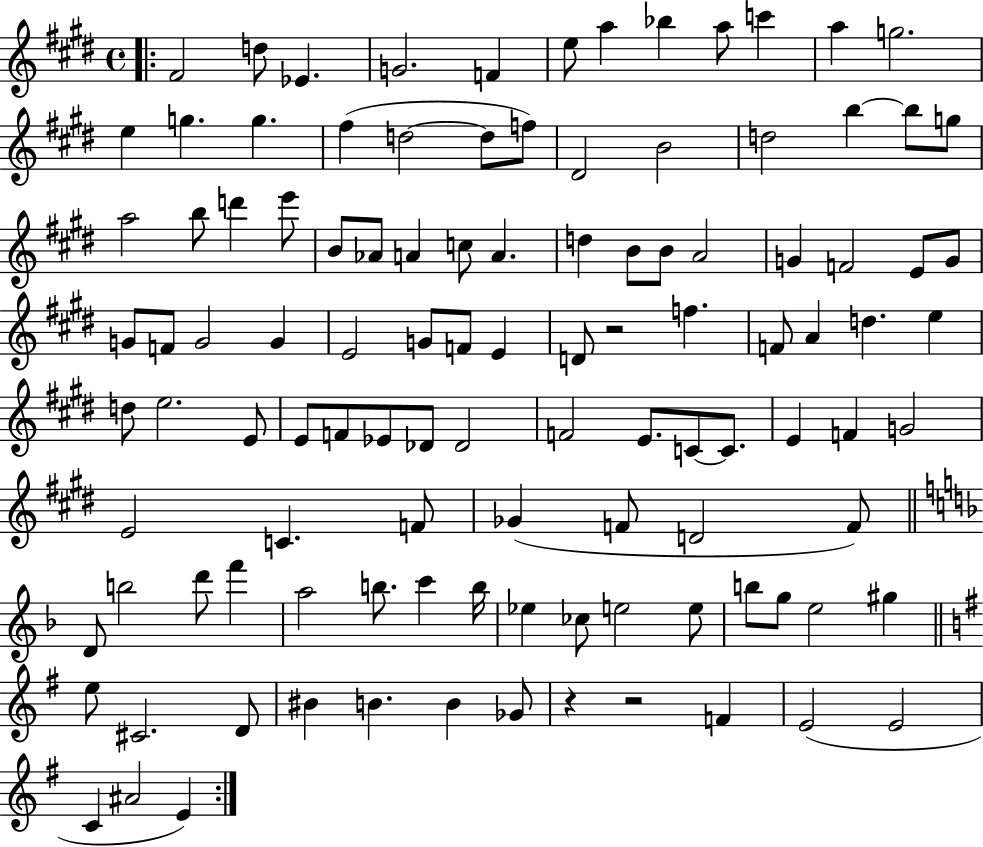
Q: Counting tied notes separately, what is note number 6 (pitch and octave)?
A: E5